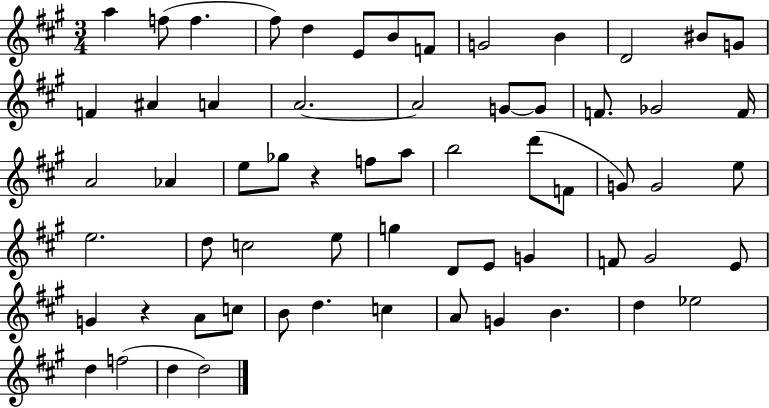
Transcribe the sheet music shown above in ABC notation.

X:1
T:
M:3/4
L:1/8
K:A
a2 (=f =f3 | f) d2 E B =F | =G4 B2 | D4 ^B =G |
=F2 ^A2 =A2 | A6- | A4 =G- =G | =F3/2 _G4 =F/2 |
A4 _A2 | e _g z2 =f a | b4 (d' =F | =G) =G4 e |
e6 | d =c4 e | =g2 D E =G2 | =F G4 E |
=G2 z2 A =c | B d3 =c2 | A =G2 B3 | d2 _e4 |
d2 (=f4 | d2 d4) |]